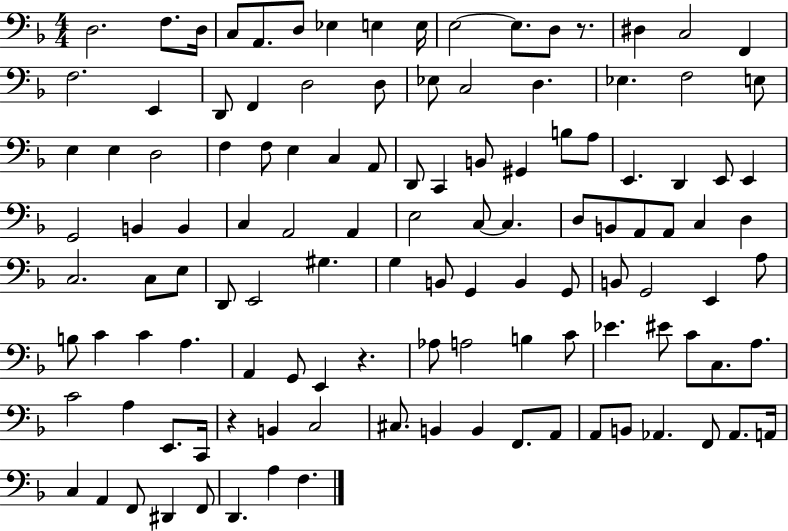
X:1
T:
M:4/4
L:1/8
K:F clef=bass
D,6 F,3/2 D,/2 | C, A,,3/2 D, _E,2 =E,2 =E,/2 | E,4- E,3/2 D, z3/2 | ^D,2 C,4 F,,2 |
F,6 E,,2 | D,, F,,2 D,4 D, | _E, C,4 D,3 | _E,3 F,4 =E, |
E,2 E,2 D,4 | F,2 F, E,2 C,2 A,, | D,, C,,2 =B,, ^G,,2 =B, A, | E,,3 D,,2 E,, E,,2 |
G,,4 =B,,2 =B,,2 | C,2 A,,4 A,,2 | E,4 C,- C,3 | D, =B,, A,, A,, C,2 D,2 |
C,6 C, E, | D,, E,,4 ^G,3 | G,2 =B,, G,,2 =B,,2 G,, | =B,, G,,4 E,,2 A, |
=B, C2 C2 A,3 | A,,2 G,, E,,2 z3 | _A, =A,4 =B,2 C | _E3 ^E C C,3/2 A,3/2 |
C4 A,2 E,,3/2 C,,/2 | z2 =B,,2 C,4 | ^C,3/2 =B,,2 =B,,2 F,,3/2 A,, | A,, =B,, _A,,3 F,, _A,,3/2 =A,,/2 |
C,2 A,,2 F,, ^D,,2 F,, | D,,3 A,2 F,3 |]